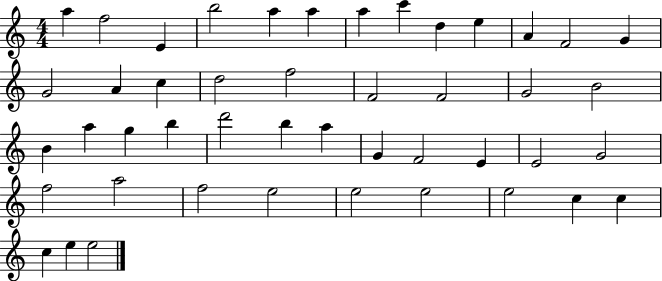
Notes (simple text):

A5/q F5/h E4/q B5/h A5/q A5/q A5/q C6/q D5/q E5/q A4/q F4/h G4/q G4/h A4/q C5/q D5/h F5/h F4/h F4/h G4/h B4/h B4/q A5/q G5/q B5/q D6/h B5/q A5/q G4/q F4/h E4/q E4/h G4/h F5/h A5/h F5/h E5/h E5/h E5/h E5/h C5/q C5/q C5/q E5/q E5/h